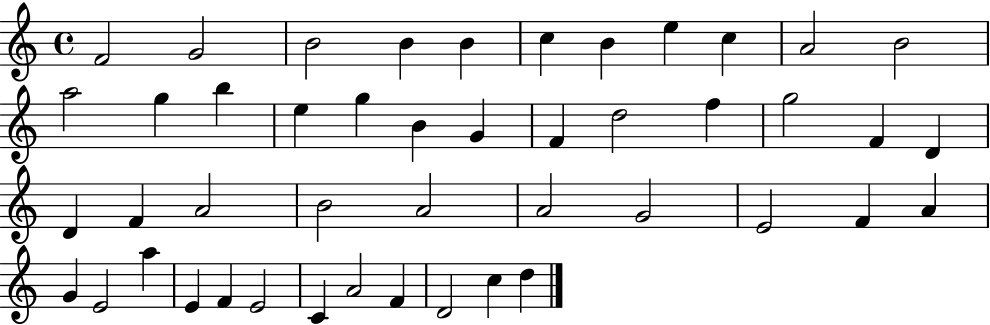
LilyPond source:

{
  \clef treble
  \time 4/4
  \defaultTimeSignature
  \key c \major
  f'2 g'2 | b'2 b'4 b'4 | c''4 b'4 e''4 c''4 | a'2 b'2 | \break a''2 g''4 b''4 | e''4 g''4 b'4 g'4 | f'4 d''2 f''4 | g''2 f'4 d'4 | \break d'4 f'4 a'2 | b'2 a'2 | a'2 g'2 | e'2 f'4 a'4 | \break g'4 e'2 a''4 | e'4 f'4 e'2 | c'4 a'2 f'4 | d'2 c''4 d''4 | \break \bar "|."
}